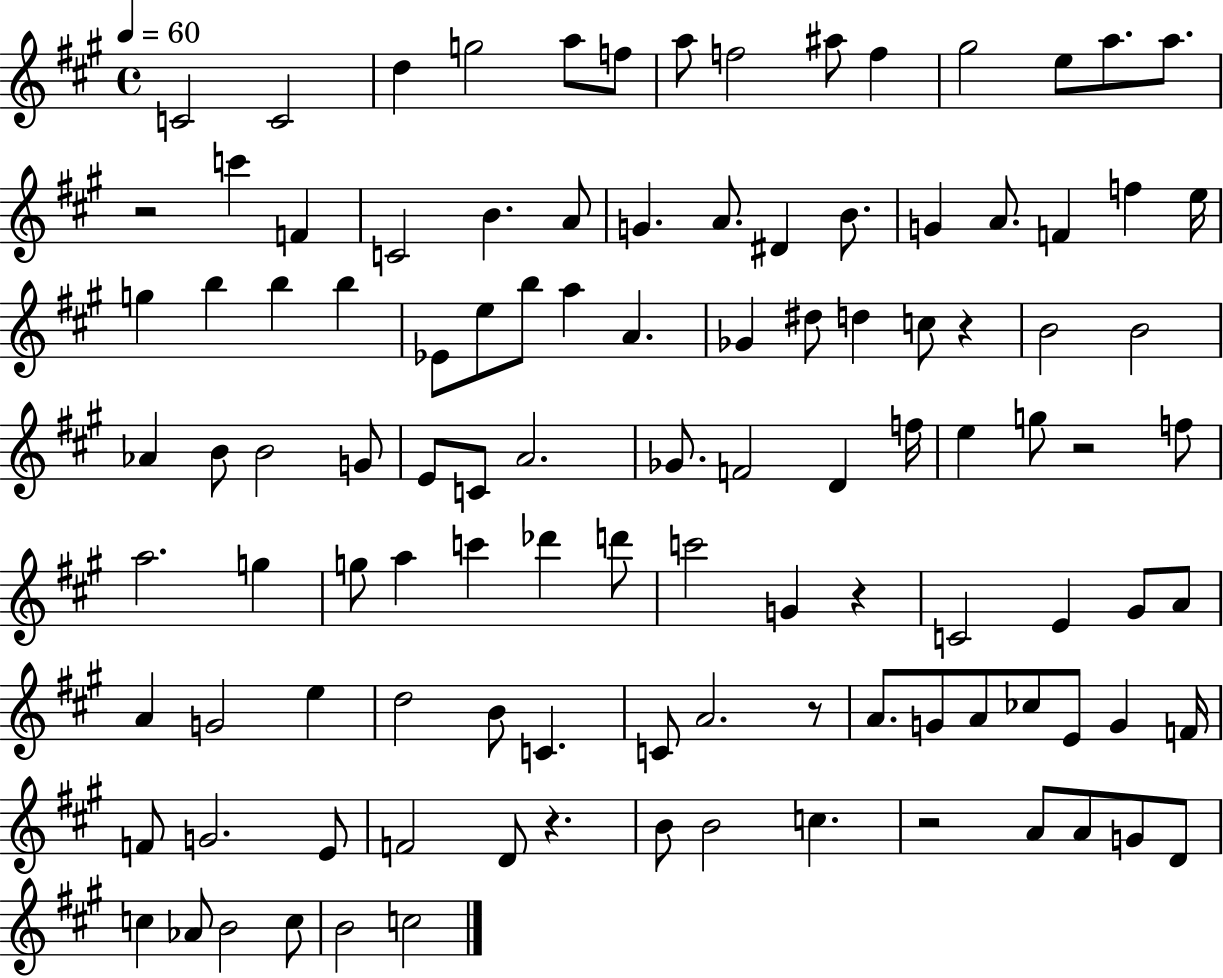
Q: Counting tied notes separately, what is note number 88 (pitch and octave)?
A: E4